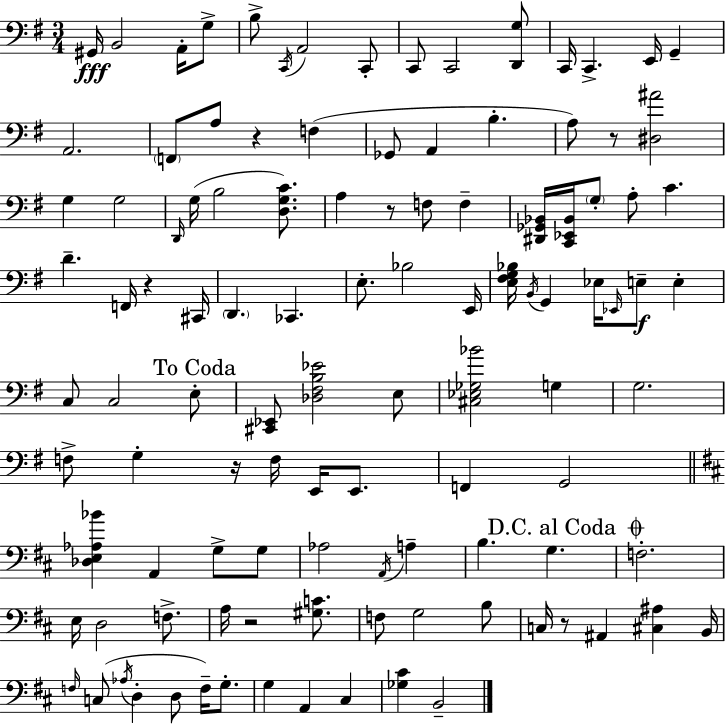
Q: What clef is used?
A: bass